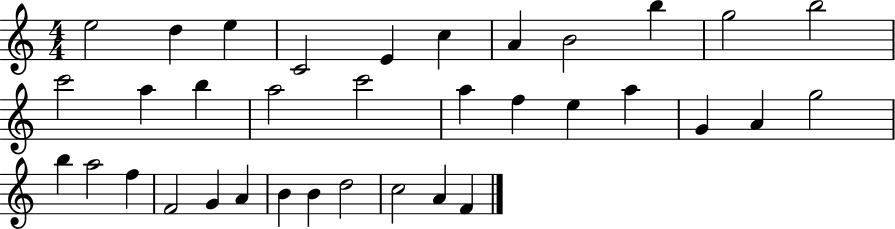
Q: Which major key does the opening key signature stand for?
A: C major